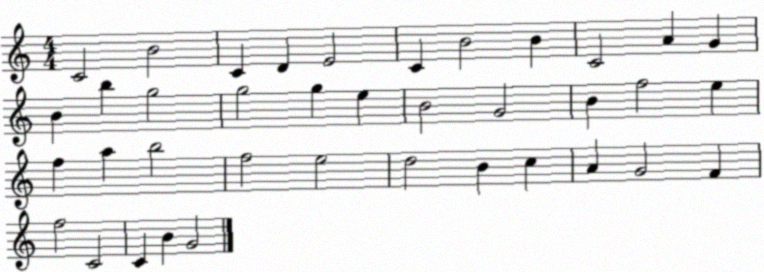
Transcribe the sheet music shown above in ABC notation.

X:1
T:
M:4/4
L:1/8
K:C
C4 B4 | C2 D2 E4 | C2 B4 B2 | C4 A2 G2 |
B2 b2 g4 | g4 g2 e2 | B4 G4 | B2 f4 e2 |
f2 a2 b4 | f4 e4 | d4 B2 c2 | A2 G4 F2 |
f4 C4 | C2 B2 G4 |]